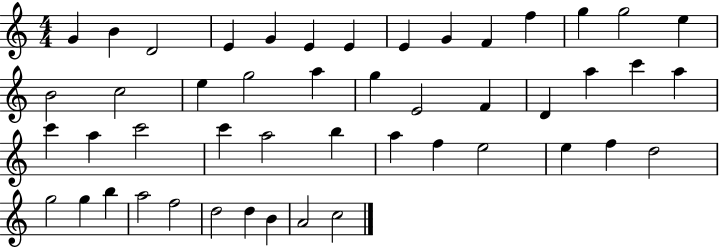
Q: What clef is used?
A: treble